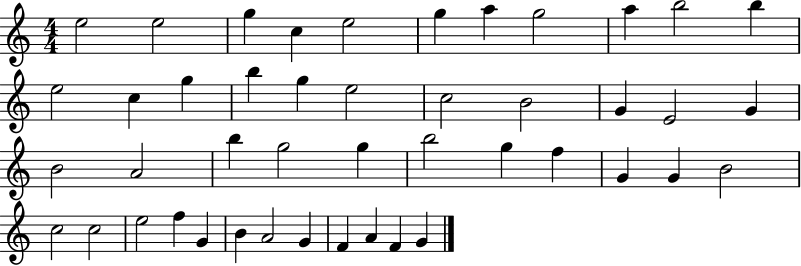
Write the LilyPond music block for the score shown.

{
  \clef treble
  \numericTimeSignature
  \time 4/4
  \key c \major
  e''2 e''2 | g''4 c''4 e''2 | g''4 a''4 g''2 | a''4 b''2 b''4 | \break e''2 c''4 g''4 | b''4 g''4 e''2 | c''2 b'2 | g'4 e'2 g'4 | \break b'2 a'2 | b''4 g''2 g''4 | b''2 g''4 f''4 | g'4 g'4 b'2 | \break c''2 c''2 | e''2 f''4 g'4 | b'4 a'2 g'4 | f'4 a'4 f'4 g'4 | \break \bar "|."
}